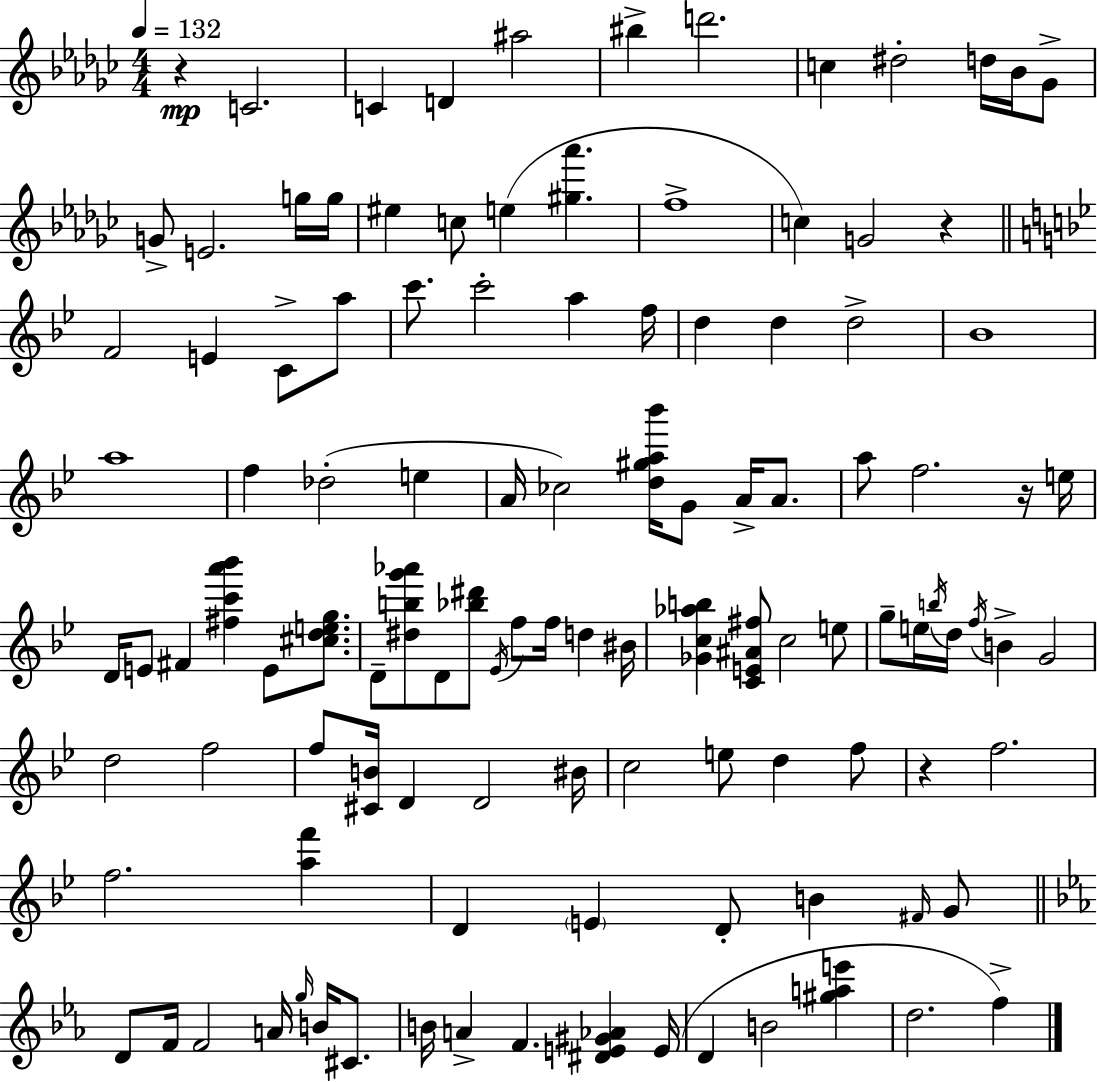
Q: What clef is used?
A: treble